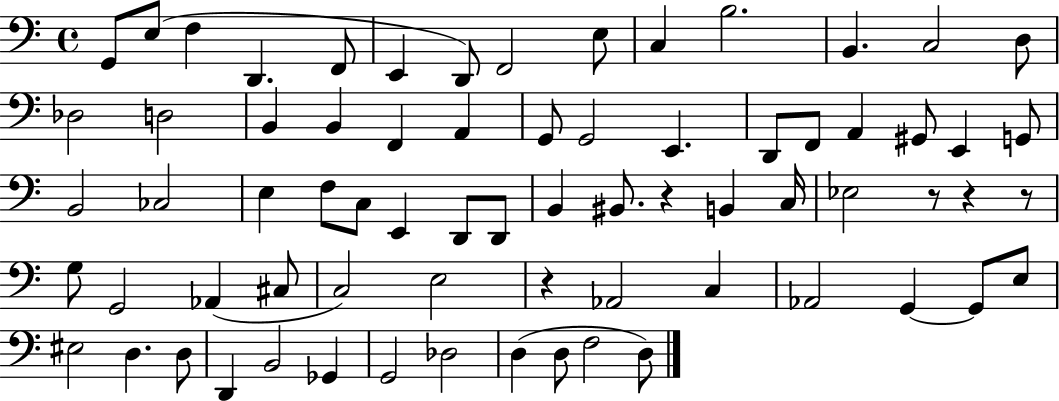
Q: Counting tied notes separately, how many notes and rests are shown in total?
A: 71